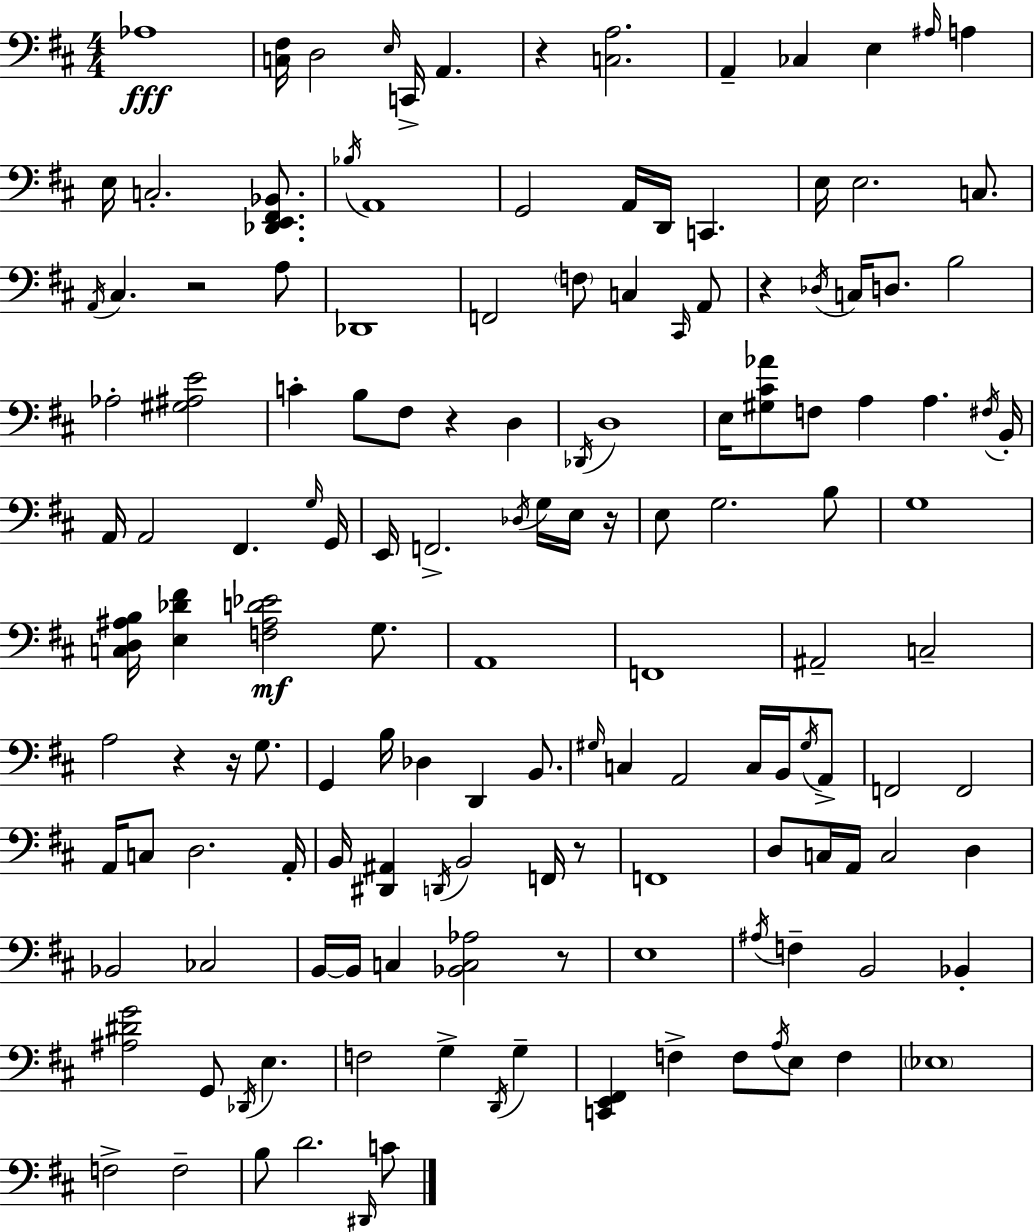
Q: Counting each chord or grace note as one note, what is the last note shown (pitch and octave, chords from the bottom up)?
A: C4